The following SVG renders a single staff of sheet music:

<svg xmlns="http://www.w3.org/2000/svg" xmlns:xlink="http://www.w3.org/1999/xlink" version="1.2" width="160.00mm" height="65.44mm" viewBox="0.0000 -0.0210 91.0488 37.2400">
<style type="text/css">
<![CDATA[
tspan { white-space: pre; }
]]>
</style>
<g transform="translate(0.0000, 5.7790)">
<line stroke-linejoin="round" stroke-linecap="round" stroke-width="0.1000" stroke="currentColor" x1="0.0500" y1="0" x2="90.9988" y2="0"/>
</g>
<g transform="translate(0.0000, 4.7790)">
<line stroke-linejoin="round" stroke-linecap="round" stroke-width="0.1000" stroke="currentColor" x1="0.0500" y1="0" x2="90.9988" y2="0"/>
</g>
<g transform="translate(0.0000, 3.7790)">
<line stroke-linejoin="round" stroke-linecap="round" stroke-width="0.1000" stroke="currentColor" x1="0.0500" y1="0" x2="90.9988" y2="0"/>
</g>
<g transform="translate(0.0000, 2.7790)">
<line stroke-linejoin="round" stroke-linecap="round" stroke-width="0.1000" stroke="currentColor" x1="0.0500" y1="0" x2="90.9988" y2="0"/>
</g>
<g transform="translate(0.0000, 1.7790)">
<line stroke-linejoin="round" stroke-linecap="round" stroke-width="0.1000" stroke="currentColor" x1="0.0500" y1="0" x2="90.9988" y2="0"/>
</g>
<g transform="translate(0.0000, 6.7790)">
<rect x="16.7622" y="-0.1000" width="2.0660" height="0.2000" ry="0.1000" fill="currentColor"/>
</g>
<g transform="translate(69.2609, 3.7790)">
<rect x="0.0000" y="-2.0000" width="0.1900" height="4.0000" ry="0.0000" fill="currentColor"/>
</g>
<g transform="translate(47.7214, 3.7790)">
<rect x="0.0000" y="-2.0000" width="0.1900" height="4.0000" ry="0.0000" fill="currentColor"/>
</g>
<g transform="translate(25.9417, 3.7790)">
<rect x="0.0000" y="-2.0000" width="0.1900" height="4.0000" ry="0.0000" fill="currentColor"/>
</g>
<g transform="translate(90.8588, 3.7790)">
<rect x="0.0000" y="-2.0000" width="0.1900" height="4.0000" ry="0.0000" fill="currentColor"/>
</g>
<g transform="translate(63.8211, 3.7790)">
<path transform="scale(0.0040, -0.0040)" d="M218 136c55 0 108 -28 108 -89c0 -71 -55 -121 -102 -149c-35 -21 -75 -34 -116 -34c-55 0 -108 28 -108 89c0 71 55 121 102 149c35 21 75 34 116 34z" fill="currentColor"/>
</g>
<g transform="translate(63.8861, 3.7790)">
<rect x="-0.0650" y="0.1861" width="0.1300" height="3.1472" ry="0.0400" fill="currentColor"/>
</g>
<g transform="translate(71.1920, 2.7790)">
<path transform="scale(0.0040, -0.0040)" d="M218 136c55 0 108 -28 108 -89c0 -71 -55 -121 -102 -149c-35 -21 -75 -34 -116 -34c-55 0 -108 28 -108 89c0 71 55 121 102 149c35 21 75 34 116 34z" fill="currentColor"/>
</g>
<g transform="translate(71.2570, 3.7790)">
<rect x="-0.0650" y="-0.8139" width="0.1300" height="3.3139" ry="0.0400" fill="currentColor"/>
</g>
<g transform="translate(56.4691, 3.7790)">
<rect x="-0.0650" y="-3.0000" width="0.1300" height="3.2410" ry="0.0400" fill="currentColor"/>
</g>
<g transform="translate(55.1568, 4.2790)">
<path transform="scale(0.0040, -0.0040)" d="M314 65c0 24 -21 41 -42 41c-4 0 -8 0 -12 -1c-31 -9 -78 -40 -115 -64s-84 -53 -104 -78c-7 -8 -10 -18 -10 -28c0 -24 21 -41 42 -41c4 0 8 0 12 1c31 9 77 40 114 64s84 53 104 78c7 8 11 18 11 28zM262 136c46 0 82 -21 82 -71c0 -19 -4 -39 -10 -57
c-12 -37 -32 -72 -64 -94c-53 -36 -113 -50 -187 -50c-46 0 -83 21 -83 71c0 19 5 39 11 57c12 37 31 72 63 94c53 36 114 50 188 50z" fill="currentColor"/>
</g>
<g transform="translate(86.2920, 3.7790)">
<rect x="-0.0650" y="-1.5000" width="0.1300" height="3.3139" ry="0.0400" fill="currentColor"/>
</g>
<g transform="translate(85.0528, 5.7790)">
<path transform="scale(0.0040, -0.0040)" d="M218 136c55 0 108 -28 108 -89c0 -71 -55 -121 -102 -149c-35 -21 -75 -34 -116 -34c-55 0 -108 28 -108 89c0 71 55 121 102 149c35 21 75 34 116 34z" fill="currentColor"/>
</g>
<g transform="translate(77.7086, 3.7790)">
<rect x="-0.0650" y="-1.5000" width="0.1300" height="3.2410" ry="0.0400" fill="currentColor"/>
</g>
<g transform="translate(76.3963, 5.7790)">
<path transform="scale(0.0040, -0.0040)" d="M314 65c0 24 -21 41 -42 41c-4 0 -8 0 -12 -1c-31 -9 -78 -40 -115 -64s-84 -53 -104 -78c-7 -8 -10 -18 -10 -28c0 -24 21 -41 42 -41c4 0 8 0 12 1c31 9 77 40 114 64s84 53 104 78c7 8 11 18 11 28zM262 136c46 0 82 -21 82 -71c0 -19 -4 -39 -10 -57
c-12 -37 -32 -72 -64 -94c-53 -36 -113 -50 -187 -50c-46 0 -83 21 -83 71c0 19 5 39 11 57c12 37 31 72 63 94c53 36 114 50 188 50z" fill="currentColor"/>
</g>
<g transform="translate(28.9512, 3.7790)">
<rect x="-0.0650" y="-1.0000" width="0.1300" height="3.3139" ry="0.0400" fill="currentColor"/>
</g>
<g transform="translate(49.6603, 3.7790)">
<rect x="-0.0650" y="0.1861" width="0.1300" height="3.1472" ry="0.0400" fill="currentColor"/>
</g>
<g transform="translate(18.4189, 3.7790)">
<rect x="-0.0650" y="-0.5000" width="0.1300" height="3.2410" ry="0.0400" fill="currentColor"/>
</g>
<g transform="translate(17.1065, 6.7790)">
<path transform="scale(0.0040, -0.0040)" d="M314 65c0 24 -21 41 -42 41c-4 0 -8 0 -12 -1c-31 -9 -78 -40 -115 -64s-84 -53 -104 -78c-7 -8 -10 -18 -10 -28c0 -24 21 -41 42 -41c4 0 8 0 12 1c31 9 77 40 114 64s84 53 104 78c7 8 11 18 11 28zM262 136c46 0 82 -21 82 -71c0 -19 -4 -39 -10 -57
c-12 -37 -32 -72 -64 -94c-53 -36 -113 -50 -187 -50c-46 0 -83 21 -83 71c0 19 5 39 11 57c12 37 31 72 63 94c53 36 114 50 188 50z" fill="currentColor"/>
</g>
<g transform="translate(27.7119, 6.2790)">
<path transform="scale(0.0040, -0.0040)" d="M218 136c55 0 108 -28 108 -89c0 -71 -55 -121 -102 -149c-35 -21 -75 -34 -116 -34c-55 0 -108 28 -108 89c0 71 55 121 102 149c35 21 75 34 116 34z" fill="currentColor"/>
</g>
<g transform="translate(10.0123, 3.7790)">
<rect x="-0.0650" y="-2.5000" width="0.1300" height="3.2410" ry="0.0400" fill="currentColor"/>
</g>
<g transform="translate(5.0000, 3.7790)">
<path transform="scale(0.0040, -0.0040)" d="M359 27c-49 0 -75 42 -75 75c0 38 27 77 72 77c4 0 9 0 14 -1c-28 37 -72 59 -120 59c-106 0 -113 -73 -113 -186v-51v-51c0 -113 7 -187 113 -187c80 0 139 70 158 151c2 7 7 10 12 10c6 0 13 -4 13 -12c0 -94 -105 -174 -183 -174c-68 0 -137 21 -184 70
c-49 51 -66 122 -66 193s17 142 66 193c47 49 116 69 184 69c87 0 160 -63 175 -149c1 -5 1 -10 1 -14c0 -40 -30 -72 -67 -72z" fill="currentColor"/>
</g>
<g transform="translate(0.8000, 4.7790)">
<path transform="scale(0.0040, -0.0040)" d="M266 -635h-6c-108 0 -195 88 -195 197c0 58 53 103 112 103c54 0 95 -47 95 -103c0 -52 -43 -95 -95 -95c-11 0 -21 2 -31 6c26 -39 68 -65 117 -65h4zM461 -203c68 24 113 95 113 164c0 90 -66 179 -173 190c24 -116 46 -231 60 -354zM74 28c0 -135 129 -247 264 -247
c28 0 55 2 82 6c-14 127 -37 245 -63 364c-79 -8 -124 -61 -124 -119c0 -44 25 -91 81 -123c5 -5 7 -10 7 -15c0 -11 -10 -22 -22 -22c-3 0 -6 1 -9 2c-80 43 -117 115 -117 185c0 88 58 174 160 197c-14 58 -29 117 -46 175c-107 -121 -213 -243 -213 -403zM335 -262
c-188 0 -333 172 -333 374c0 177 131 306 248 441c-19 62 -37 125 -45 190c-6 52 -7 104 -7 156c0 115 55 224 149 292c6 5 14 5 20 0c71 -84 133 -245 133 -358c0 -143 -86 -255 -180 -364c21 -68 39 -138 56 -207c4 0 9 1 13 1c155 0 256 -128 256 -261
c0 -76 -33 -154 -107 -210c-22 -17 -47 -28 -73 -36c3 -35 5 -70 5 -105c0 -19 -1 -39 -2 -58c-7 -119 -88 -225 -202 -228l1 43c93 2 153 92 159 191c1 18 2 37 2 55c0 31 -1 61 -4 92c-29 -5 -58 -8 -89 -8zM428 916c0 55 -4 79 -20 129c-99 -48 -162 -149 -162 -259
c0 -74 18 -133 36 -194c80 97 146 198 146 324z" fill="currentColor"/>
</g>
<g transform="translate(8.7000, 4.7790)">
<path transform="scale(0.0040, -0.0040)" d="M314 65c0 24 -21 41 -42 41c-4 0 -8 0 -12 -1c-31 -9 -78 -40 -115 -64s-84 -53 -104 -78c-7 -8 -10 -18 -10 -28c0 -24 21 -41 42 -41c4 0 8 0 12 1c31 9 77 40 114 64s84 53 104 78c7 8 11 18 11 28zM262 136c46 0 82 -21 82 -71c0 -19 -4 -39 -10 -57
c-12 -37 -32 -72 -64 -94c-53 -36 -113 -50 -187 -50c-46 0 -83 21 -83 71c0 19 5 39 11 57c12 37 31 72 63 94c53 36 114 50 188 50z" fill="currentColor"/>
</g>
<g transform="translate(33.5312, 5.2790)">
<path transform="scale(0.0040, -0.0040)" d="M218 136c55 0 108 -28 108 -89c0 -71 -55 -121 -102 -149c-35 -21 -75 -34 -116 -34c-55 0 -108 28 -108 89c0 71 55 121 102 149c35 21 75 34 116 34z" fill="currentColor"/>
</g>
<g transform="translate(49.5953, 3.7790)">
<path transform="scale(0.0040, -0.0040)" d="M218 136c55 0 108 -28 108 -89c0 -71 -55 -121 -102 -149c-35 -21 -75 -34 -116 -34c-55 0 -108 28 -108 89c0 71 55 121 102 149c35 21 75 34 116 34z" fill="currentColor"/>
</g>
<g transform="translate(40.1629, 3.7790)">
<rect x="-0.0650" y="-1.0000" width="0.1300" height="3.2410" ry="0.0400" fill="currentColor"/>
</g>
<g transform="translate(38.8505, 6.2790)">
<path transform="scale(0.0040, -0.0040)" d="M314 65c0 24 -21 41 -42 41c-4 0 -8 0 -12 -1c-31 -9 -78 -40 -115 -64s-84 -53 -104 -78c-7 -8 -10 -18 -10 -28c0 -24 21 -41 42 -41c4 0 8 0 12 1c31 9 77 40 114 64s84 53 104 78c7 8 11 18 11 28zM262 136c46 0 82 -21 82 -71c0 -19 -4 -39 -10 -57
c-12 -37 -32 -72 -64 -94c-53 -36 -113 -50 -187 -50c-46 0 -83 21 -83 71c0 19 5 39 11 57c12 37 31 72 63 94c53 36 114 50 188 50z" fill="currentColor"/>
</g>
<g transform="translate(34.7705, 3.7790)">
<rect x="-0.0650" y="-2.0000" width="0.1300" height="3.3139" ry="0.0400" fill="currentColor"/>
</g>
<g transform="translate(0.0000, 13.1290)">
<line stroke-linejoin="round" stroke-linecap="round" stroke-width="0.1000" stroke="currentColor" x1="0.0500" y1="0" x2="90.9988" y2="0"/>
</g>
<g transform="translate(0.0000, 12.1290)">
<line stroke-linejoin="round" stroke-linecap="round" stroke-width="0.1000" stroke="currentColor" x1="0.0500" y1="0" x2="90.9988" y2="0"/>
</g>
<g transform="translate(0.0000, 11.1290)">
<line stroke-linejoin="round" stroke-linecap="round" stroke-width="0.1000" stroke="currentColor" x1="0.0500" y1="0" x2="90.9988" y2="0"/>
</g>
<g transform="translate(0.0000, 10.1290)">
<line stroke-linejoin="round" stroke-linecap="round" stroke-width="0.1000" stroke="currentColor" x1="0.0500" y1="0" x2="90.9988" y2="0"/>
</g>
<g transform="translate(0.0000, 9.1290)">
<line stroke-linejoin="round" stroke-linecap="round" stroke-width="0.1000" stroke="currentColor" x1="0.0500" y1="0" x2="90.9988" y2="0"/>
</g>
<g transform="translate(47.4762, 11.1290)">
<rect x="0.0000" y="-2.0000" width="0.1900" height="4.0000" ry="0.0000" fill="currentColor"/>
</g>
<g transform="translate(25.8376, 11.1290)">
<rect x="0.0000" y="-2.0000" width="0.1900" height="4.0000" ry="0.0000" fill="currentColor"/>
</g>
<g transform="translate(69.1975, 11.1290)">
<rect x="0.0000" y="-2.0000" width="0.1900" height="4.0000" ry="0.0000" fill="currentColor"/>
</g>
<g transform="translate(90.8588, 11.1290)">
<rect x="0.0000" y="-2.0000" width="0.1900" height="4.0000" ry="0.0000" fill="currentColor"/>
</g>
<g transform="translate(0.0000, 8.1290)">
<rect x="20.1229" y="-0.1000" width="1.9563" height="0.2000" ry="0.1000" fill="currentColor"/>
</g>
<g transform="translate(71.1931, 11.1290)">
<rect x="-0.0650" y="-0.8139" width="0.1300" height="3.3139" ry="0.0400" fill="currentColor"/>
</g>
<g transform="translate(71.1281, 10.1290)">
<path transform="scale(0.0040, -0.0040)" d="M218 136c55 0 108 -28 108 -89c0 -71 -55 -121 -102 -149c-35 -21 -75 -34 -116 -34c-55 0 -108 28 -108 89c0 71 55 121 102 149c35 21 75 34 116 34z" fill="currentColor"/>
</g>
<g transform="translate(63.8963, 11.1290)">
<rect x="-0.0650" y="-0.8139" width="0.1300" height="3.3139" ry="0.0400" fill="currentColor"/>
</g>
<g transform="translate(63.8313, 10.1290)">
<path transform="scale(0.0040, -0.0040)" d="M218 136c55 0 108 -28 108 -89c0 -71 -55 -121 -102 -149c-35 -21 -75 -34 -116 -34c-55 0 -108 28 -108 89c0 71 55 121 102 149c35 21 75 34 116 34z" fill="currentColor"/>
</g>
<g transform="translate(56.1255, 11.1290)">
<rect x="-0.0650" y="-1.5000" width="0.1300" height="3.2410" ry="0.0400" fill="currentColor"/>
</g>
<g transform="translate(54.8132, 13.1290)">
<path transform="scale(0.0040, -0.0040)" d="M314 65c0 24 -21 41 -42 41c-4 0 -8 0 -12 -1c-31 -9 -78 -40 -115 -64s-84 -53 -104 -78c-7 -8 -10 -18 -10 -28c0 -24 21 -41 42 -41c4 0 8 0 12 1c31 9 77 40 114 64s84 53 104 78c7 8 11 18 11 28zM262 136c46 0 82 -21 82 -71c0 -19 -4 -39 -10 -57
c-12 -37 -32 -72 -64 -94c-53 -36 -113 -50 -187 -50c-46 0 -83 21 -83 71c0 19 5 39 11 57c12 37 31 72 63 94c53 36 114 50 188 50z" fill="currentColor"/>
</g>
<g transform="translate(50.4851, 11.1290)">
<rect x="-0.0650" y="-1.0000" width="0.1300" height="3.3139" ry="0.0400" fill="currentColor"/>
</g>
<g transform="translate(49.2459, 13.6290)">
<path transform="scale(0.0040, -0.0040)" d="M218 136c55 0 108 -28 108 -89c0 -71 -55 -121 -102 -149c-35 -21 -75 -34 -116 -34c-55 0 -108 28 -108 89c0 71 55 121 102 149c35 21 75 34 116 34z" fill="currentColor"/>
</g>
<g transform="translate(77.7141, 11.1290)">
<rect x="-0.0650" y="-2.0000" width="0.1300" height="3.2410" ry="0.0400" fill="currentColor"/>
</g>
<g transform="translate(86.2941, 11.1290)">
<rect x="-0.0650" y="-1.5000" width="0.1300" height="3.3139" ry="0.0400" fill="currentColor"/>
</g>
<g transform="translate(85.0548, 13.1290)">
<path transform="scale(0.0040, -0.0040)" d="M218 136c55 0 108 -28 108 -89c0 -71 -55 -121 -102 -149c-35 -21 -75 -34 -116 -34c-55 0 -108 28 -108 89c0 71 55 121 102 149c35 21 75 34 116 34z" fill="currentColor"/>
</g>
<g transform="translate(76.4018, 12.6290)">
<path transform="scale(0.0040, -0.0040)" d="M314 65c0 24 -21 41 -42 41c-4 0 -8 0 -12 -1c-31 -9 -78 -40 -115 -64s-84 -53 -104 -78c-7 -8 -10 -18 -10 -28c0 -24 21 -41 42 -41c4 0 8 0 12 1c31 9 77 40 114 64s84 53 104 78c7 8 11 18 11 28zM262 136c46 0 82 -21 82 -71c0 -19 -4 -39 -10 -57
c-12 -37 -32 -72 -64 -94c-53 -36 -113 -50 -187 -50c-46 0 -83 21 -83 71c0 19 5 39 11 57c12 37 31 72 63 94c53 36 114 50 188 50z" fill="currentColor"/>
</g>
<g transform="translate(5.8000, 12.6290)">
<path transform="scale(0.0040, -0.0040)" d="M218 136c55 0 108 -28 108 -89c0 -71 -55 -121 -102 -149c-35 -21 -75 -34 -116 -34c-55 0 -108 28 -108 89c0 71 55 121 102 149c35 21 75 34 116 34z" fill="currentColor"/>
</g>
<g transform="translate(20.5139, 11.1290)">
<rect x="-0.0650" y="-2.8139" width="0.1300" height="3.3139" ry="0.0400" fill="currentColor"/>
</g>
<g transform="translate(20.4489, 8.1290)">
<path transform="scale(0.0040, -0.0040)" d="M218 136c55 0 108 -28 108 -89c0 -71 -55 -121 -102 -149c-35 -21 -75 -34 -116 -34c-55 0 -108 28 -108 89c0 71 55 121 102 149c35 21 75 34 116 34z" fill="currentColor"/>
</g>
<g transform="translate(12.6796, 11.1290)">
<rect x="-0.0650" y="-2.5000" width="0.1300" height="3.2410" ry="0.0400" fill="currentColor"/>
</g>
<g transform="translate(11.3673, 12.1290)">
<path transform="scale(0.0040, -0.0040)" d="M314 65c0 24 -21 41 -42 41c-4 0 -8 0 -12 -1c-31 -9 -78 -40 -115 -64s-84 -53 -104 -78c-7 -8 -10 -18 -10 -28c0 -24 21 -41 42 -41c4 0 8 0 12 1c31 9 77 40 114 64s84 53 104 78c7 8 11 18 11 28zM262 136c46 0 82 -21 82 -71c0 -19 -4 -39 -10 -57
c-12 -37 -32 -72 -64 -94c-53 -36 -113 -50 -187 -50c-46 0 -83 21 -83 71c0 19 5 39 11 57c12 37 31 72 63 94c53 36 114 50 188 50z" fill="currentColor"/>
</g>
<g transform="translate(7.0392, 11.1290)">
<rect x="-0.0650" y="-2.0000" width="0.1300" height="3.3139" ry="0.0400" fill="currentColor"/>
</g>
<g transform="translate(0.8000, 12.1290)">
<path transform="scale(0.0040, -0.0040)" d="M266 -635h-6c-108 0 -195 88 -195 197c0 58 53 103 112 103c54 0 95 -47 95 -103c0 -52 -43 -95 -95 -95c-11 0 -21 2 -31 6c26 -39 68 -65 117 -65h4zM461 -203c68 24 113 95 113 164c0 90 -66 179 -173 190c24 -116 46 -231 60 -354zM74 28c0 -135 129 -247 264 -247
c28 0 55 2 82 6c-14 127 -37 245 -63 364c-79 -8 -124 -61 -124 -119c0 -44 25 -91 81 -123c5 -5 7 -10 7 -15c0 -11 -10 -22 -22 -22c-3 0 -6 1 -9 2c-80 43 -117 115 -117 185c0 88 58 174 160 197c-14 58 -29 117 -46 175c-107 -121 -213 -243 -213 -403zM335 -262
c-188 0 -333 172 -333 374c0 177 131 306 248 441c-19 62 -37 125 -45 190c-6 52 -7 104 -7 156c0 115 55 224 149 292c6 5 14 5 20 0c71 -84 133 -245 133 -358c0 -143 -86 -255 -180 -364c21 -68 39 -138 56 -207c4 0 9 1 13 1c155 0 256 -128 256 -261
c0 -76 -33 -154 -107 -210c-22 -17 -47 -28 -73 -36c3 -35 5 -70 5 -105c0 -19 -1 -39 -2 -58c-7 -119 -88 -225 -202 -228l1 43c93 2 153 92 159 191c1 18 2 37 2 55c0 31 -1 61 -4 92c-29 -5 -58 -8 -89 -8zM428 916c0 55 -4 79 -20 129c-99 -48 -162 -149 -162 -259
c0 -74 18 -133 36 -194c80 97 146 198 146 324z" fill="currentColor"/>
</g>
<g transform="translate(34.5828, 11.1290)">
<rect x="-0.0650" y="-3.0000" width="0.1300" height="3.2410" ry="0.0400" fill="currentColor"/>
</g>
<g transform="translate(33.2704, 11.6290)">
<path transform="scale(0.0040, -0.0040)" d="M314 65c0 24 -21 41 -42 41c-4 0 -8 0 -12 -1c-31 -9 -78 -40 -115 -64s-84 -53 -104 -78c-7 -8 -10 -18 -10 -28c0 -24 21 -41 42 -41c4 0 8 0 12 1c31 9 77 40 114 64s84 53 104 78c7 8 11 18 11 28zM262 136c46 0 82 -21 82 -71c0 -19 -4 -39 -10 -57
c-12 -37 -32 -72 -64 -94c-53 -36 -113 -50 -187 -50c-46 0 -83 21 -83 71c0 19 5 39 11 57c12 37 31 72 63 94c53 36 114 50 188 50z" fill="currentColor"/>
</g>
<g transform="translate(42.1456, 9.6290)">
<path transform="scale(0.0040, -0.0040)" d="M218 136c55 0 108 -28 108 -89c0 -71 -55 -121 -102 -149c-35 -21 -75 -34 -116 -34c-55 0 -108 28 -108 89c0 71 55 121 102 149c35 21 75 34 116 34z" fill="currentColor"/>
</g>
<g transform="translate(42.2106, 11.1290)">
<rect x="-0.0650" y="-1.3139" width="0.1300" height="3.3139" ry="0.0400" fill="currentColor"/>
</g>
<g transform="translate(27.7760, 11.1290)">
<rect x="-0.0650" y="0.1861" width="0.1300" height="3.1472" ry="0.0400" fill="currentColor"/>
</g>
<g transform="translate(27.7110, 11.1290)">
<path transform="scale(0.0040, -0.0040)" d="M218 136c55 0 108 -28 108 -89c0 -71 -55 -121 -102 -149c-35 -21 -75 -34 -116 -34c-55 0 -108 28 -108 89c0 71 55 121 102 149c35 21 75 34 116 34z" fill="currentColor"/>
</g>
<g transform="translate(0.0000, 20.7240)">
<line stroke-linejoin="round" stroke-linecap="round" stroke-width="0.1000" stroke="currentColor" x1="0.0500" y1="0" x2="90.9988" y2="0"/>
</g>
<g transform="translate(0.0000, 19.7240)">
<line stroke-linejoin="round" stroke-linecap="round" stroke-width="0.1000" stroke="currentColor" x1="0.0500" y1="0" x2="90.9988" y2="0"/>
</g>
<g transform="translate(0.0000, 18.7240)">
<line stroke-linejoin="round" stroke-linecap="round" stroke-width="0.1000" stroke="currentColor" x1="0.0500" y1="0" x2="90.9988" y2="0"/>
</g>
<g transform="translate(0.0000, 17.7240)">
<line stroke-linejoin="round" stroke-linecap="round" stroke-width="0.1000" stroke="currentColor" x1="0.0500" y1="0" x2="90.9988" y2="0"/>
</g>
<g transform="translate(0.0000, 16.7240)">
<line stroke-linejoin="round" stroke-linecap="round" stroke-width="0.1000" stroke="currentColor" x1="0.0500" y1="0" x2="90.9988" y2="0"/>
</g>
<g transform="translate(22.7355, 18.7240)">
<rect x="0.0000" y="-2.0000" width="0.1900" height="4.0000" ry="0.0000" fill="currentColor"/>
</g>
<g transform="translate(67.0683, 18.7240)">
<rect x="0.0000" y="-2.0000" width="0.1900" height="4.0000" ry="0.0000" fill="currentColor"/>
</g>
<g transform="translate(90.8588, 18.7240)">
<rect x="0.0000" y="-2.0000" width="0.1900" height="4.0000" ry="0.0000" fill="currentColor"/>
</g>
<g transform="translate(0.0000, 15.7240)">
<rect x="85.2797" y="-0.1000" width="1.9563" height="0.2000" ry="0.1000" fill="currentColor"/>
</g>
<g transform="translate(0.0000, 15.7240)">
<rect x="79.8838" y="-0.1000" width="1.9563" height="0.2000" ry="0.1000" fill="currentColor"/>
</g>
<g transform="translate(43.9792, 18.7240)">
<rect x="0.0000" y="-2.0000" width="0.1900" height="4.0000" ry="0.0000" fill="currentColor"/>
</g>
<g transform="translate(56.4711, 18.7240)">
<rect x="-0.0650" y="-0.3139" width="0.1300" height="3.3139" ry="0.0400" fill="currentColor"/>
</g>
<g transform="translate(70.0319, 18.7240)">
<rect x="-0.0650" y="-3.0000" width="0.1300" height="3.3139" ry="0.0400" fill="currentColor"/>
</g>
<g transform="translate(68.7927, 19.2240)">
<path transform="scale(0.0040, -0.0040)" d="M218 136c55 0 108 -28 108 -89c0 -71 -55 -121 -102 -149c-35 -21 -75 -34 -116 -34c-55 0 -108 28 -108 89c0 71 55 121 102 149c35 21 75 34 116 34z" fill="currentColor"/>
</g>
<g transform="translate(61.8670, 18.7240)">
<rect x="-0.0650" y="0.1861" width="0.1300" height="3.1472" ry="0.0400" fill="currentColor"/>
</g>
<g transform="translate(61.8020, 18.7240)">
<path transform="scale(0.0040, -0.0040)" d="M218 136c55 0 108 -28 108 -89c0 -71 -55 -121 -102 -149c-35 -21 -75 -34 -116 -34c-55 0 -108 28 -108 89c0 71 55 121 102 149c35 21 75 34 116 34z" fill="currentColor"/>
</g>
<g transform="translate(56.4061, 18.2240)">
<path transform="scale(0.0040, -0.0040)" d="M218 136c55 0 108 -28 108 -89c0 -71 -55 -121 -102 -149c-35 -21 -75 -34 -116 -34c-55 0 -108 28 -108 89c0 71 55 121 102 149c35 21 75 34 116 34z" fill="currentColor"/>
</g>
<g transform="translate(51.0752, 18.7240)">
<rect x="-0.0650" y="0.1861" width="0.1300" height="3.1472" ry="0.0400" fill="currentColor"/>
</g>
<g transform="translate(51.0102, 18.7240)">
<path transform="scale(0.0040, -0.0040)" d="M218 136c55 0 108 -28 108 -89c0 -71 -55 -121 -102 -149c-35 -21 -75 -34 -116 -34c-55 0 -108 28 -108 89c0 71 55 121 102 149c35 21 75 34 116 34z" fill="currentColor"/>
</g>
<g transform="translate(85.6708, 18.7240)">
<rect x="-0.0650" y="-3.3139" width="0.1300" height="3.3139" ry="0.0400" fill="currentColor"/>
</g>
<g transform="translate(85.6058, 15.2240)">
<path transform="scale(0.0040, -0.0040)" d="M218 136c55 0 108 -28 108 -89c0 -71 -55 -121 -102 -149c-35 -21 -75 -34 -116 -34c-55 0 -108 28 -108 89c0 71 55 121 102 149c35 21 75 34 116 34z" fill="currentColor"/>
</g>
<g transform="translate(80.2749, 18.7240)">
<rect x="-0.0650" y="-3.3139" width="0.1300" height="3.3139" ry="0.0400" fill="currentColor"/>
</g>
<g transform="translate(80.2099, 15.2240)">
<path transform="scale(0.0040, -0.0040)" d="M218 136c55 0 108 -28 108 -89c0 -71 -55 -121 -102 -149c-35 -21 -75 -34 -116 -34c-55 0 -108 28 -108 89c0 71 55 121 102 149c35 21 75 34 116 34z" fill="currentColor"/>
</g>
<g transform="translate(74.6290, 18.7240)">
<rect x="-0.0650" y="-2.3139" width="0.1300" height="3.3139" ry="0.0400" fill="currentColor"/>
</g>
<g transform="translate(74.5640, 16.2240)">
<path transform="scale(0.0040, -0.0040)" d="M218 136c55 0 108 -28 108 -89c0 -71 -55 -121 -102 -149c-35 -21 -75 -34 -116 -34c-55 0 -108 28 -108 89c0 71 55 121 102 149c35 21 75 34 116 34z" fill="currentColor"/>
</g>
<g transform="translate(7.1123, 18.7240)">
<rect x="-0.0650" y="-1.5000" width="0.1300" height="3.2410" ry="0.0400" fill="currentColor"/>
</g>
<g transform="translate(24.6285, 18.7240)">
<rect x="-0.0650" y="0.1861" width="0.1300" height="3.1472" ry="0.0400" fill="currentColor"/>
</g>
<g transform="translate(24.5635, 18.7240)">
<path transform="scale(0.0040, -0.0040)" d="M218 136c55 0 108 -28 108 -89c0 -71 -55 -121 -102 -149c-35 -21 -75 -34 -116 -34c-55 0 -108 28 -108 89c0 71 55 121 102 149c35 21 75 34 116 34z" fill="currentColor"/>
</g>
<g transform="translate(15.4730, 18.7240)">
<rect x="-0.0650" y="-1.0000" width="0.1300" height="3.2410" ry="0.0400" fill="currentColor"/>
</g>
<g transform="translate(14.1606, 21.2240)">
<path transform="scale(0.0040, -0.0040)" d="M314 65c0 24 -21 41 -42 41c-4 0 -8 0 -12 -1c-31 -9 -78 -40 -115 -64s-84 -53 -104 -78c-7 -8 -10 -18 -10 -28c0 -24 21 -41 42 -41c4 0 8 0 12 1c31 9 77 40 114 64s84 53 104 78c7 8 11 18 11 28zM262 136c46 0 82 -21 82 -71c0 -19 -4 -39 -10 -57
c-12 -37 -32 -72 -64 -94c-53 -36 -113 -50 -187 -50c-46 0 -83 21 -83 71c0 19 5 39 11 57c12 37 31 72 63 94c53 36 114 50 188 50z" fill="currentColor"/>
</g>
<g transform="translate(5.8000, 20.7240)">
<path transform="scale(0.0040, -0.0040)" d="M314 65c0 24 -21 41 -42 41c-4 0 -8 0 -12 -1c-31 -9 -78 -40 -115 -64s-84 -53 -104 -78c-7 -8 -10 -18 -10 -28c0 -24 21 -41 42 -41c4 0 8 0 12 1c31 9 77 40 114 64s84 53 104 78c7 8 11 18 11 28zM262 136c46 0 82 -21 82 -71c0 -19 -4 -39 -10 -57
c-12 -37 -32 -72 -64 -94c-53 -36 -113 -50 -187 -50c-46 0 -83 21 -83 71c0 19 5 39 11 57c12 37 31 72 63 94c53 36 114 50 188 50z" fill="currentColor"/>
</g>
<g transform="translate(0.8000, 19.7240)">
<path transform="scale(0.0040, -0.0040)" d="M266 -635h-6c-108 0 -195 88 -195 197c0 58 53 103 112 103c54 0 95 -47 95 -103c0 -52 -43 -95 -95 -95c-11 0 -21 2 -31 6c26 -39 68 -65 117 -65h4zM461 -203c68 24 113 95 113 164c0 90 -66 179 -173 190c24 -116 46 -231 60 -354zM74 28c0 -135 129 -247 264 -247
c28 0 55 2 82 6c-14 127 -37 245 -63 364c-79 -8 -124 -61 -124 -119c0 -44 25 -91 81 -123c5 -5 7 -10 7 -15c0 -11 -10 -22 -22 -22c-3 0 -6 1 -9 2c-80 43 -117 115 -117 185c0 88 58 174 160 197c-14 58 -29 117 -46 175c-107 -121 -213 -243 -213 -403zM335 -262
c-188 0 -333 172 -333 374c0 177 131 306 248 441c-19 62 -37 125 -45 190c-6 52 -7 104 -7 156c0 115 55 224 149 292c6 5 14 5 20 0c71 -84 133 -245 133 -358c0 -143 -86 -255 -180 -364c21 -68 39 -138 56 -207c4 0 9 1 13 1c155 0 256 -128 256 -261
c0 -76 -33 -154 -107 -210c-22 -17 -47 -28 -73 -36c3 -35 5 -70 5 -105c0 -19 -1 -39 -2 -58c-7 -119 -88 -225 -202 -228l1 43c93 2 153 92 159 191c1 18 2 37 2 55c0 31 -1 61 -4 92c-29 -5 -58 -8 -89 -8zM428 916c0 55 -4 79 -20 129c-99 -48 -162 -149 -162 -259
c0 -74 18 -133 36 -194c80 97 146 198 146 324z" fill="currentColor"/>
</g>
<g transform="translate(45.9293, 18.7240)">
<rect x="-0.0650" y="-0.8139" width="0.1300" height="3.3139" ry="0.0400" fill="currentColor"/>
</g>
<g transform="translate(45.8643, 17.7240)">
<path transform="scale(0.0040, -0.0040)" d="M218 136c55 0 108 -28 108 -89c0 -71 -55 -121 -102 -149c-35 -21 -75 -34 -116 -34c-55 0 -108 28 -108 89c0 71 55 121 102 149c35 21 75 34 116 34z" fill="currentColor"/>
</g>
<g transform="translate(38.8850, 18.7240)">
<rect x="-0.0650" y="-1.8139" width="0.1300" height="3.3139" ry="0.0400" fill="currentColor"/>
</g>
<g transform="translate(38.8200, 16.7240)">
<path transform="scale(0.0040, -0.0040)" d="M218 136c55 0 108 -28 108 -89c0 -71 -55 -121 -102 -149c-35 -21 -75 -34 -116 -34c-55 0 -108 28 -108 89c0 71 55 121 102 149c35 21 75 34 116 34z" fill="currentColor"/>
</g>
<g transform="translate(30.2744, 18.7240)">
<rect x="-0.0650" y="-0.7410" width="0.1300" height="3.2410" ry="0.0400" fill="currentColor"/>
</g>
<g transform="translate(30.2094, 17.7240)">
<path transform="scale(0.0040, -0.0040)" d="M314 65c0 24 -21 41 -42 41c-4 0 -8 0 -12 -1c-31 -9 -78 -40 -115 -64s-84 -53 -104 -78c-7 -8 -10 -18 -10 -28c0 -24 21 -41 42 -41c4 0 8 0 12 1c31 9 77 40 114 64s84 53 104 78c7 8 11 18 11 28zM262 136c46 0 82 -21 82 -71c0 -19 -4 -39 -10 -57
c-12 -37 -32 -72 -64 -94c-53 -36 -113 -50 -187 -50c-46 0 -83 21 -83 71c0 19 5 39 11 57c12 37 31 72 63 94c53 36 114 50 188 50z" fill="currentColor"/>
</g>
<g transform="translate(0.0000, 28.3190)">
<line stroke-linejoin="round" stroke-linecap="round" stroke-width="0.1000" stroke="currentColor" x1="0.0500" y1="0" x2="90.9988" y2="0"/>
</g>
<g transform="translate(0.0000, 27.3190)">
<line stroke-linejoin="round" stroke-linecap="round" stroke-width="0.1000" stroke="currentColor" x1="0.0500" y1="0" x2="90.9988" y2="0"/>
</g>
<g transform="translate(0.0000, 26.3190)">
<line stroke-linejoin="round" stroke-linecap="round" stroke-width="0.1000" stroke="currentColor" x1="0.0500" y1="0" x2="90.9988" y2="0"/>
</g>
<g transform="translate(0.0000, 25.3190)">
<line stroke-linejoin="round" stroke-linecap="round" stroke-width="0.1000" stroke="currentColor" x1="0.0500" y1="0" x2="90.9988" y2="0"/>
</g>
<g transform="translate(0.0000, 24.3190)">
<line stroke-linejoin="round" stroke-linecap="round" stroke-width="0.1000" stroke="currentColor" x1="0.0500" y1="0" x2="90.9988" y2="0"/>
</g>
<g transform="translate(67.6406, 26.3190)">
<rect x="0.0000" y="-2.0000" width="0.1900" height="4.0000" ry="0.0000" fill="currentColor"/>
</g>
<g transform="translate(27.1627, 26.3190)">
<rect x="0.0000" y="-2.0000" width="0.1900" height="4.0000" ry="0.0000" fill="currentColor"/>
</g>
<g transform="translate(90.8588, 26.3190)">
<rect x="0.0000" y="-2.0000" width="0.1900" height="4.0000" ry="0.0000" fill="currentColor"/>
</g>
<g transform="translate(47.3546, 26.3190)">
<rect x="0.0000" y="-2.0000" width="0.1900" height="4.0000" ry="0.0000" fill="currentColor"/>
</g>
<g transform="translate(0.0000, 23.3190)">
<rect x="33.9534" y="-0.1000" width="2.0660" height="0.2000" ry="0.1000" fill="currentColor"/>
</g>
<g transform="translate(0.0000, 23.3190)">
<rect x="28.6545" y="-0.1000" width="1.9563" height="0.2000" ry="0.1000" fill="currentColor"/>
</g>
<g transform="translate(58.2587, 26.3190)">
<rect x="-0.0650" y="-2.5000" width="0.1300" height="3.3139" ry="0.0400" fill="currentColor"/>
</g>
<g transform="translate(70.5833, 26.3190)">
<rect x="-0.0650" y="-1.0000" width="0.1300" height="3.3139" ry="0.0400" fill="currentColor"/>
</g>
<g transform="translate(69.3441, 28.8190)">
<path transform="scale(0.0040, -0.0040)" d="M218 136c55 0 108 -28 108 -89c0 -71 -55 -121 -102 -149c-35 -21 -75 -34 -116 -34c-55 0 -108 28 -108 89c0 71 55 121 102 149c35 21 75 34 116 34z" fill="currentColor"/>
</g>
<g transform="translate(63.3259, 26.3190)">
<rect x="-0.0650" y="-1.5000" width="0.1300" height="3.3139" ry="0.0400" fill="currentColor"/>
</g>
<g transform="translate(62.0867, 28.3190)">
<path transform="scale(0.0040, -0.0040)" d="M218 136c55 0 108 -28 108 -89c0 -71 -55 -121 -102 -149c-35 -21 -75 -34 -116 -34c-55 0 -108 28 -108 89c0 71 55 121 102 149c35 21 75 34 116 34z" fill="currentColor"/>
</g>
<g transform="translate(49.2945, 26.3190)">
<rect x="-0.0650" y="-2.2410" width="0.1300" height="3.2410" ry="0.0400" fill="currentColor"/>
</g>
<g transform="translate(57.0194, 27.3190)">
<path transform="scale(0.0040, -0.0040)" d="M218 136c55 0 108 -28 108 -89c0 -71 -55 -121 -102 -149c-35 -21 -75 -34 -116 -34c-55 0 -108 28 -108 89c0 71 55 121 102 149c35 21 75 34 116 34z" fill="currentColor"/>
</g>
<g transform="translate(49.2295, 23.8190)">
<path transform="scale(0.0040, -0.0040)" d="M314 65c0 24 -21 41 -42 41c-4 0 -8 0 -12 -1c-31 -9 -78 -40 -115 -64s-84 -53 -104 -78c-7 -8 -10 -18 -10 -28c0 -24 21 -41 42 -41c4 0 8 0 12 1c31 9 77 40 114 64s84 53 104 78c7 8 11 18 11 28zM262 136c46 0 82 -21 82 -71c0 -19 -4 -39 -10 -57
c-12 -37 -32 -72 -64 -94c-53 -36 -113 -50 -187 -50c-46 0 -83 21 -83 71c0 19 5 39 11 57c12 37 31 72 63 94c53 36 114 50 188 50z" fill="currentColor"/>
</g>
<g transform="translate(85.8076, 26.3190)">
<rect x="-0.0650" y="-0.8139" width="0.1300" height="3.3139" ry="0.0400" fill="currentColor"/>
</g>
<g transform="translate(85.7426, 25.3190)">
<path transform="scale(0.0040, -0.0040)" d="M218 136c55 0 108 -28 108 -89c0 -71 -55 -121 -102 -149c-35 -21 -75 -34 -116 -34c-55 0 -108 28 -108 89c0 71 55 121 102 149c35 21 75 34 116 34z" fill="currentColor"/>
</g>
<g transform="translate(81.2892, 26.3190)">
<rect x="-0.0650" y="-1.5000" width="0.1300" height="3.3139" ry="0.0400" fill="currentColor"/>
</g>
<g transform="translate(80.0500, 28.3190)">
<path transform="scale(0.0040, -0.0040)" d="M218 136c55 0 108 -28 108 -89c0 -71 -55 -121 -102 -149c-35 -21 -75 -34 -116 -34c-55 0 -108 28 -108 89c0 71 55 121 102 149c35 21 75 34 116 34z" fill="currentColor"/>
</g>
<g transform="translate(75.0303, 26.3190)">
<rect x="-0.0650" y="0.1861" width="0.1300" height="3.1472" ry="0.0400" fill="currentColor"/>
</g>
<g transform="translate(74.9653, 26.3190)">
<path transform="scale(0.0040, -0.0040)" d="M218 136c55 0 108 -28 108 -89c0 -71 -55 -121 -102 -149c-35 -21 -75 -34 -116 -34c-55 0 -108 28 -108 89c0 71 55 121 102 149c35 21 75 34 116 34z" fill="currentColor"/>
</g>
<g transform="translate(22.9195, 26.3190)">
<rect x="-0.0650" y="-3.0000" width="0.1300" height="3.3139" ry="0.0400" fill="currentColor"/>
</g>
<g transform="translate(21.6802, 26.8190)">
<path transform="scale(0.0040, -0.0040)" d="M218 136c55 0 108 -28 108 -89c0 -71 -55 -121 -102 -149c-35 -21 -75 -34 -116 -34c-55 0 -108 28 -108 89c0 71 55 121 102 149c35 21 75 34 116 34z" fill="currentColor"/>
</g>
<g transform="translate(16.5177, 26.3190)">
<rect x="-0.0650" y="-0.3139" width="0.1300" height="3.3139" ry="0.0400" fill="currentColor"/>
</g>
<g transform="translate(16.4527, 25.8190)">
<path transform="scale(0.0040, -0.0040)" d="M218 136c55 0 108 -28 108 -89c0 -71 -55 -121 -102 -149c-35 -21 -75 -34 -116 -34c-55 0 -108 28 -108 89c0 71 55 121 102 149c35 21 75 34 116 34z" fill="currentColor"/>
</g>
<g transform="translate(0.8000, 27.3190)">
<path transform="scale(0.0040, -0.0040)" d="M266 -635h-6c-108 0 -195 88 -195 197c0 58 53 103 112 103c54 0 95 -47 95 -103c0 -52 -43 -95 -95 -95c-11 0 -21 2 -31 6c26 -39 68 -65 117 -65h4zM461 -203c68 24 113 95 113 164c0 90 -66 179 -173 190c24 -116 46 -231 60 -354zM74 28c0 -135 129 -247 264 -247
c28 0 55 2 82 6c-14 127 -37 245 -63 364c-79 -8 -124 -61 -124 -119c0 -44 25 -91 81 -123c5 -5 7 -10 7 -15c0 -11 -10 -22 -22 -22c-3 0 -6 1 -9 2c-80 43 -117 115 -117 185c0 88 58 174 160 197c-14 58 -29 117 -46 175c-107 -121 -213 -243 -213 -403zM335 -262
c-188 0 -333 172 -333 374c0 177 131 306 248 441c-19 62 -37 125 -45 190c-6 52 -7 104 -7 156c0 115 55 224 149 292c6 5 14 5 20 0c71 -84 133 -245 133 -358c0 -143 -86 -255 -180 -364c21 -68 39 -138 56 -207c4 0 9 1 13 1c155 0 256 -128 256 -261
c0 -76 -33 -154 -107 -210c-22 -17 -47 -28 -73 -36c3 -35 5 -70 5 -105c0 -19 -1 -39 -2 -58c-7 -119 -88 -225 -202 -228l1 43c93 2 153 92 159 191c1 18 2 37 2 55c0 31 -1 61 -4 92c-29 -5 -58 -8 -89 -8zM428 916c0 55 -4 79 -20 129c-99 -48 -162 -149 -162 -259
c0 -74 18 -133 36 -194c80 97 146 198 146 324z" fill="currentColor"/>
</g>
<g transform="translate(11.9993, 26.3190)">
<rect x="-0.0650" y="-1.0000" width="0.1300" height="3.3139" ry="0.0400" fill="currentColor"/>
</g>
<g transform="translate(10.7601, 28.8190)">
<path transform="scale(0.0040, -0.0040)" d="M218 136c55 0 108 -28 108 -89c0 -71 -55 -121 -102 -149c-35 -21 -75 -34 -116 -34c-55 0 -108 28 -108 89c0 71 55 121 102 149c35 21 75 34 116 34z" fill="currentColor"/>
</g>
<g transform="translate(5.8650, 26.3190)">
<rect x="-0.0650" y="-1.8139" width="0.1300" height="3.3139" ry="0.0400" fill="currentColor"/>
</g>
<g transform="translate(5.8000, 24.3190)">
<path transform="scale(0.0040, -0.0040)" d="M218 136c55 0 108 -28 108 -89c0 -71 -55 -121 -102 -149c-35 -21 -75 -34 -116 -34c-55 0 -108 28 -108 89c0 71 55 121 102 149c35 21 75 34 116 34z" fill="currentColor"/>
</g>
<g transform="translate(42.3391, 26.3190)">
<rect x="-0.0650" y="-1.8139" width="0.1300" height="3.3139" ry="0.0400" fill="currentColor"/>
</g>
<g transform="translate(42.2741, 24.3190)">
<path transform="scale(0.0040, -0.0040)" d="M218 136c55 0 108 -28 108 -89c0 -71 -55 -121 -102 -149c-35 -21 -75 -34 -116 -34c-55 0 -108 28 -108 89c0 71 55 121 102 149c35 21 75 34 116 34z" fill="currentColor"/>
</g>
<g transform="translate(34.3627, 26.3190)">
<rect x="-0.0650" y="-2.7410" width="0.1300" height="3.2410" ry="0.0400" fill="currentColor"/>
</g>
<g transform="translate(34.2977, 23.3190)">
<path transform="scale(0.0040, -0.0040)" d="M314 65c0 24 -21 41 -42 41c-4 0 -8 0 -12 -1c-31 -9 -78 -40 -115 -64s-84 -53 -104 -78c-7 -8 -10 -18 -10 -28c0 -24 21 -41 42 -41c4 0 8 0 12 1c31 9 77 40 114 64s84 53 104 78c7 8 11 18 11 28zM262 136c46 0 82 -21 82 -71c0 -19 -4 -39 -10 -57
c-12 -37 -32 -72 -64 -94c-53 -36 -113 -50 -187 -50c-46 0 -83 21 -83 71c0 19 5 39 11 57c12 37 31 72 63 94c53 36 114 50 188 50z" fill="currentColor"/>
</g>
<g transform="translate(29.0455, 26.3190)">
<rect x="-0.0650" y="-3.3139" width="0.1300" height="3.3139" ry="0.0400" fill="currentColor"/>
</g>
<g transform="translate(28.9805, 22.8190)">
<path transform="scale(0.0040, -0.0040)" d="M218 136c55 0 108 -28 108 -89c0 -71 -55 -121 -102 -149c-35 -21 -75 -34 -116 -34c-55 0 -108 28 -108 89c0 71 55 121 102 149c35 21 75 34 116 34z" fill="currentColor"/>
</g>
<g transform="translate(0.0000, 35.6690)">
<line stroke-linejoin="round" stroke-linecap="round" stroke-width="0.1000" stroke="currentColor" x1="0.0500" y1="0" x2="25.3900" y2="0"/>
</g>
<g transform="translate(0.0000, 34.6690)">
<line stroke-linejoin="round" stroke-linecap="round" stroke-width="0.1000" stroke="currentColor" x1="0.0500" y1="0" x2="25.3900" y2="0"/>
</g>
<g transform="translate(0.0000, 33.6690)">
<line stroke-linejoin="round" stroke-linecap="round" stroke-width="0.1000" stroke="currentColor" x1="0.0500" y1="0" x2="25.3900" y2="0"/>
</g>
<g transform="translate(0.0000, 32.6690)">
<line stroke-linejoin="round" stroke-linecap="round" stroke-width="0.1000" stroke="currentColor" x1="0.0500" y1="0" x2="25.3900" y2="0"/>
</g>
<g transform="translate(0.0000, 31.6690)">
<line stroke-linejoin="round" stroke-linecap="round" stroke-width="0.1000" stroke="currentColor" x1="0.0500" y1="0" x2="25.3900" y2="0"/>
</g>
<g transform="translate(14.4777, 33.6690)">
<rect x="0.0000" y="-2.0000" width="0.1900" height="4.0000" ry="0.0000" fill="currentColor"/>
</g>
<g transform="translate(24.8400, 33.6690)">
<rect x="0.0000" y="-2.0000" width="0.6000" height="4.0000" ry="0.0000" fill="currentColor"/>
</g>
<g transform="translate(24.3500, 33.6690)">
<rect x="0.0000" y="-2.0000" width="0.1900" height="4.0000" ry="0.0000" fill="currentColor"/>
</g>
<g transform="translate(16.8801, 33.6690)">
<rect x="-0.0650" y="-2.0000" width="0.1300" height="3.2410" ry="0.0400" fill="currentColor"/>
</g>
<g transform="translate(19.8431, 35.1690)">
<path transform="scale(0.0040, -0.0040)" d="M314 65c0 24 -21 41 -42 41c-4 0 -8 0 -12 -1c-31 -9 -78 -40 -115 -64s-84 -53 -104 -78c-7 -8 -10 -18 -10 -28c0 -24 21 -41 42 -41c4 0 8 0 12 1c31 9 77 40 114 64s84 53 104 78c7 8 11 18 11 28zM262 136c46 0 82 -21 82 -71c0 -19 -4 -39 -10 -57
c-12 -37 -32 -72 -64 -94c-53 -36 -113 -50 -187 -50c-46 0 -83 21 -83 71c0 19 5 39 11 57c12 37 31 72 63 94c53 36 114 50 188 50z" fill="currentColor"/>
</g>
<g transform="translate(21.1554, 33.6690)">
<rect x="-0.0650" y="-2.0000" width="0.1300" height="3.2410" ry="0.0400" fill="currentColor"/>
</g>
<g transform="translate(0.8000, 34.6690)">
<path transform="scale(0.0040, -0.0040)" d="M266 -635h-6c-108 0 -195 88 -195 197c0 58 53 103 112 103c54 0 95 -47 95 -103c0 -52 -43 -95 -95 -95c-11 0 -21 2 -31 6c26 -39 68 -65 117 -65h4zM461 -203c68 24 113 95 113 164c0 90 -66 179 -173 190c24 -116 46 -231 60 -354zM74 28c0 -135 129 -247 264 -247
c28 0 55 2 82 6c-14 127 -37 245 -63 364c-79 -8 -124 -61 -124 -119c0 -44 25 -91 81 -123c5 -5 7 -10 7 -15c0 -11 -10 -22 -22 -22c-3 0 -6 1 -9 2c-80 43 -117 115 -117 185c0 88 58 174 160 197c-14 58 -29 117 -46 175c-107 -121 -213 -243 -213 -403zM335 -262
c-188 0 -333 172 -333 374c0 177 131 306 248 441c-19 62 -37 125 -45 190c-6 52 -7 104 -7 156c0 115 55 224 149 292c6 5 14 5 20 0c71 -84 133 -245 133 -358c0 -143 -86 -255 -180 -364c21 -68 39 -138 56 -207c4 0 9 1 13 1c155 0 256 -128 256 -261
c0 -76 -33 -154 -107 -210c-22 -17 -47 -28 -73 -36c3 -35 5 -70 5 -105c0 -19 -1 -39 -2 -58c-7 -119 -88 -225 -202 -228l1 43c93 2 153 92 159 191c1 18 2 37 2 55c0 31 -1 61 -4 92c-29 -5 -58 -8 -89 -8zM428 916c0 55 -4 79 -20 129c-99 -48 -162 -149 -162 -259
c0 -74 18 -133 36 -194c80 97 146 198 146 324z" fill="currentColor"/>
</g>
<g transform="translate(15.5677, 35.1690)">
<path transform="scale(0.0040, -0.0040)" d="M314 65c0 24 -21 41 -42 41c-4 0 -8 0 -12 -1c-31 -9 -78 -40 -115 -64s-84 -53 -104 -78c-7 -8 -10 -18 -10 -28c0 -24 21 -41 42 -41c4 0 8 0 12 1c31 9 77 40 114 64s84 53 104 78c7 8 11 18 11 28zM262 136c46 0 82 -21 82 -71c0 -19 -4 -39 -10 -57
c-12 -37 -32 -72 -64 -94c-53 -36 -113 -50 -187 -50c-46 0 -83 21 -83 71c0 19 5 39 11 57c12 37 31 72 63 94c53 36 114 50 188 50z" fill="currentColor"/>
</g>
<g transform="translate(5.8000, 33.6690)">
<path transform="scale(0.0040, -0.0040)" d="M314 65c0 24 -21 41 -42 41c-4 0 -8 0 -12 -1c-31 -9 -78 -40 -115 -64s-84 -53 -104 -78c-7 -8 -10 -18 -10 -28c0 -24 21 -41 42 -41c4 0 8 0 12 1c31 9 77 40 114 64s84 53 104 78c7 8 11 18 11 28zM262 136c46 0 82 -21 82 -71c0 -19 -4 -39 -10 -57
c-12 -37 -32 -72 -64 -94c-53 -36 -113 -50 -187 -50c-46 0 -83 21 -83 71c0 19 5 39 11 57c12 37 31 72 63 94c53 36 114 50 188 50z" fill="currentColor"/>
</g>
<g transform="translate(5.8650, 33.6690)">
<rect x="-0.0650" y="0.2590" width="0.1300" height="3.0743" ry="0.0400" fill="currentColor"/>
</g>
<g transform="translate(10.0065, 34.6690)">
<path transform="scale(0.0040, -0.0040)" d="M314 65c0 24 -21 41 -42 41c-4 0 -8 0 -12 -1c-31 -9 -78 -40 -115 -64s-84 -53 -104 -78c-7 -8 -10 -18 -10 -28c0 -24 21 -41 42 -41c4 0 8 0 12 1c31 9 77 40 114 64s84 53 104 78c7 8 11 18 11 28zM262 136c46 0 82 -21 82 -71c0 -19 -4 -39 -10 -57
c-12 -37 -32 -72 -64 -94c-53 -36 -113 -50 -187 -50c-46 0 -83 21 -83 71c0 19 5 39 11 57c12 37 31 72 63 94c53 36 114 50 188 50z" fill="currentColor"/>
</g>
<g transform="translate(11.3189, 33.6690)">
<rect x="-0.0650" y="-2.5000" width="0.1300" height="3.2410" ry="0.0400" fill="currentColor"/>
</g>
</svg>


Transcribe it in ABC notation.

X:1
T:
M:C
L:1/8
K:C
G4 C4 | D2 F2 D4 | B2 A4 B2 | d2 E4 E2 |
F2 G4 a2 | B2 A4 e2 | D2 E4 d2 | d2 F4 E2 |
E4 D4 | B2 d4 f2 | d2 B2 c2 B2 | A2 g2 b2 b2 |
f2 D2 c2 A2 | b2 a4 f2 | g4 G2 E2 | D2 B2 E2 d2 |
B4 G4 | F4 F4 |]